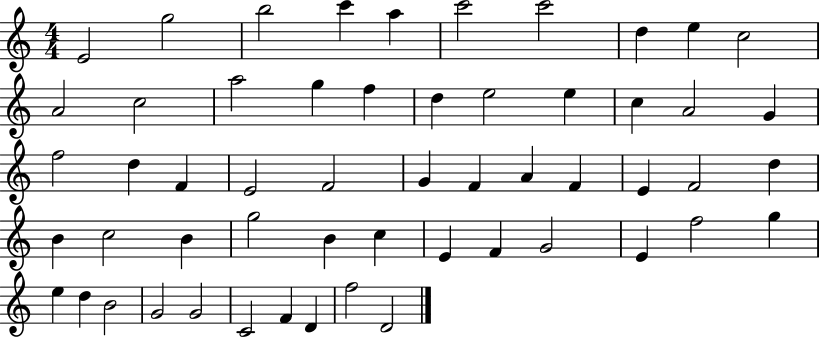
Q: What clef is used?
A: treble